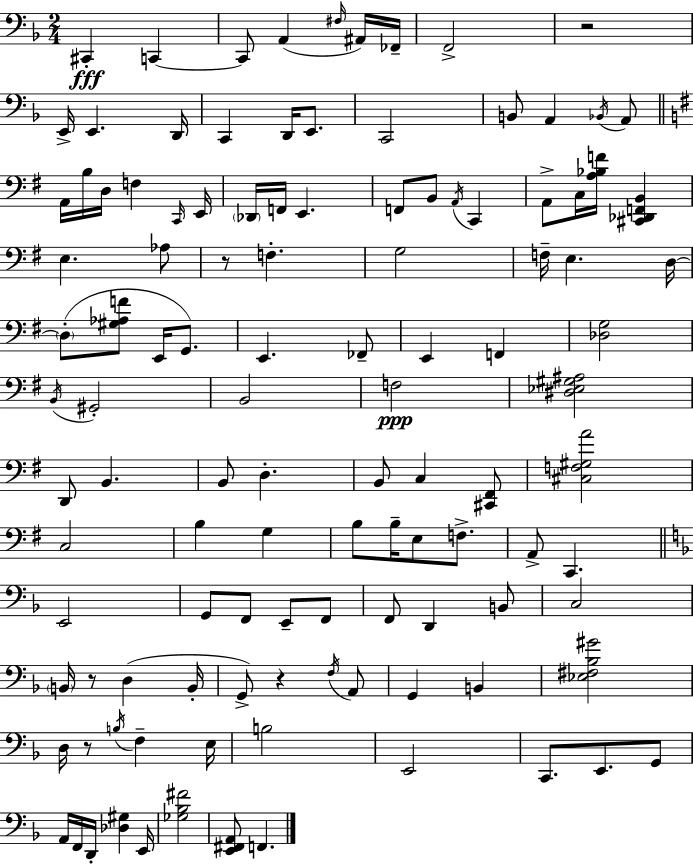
X:1
T:
M:2/4
L:1/8
K:F clef=bass
!fff!.^C,,2 =C,,2- | C,, (A,,2 {^F,/2} ^A,,/2) !tenuto!_F,,/2 | !accent!F,,4 | z4 |
!accent!E,,/2 E,,3 D,,/2 | C,,2 D,,/2 E,,3/2 | C,,4 | =B,, A,,2 {/_B,,/2} A,, ||
K:Em clef=bass
A,,/2 B,/2 D,/2 =F,2 {C,,/2} E,,/2 | _D,,/2 =F,,/2 E,,3 | =F,, B,, {/A,,/2} C,,2 | !accent!A,, C,/2 [A,_B,=F]/2 [^C,,_D,,=F,,=B,,]2 |
E,3 _A, | z .=F,3 | G,4 | !tenuto!=F,/2 E,3 D,/2- |
(.D, [^G,_A,=F] E,,/2 =G,,3/2) | E,,3 !tenuto!_F,, | E,,2 =F,,2 | [_D,G,]4 |
{/B,,/2} .^G,,4 | B,,4 | !ppp!=F,4 | [^D,_E,^G,^A,]4 |
D,, B,,3 | B,, .D,3 | B,, C,2 [^C,,F,,] | [^C,=F,^G,A]4 |
C,4 | B,2 G,2 | B, !tenuto!B,/2 E, !accent!=F,3/2 | !accent!A,, C,,3 ||
K:F clef=bass
E,,4 | G,, F,, !tenuto!E,, F,, | F,, D,,2 =B,, | C,4 |
=B,,/2 z (D,2 .=B,,/2 | !accent!G,,) z2 {/F,/2} A,, | G,,2 =B,,2 | [_E,^F,B,^G]4 |
D,/2 z {/=B,/2} !tenuto!F,2 E,/2 | =B,4 | E,,4 | C,,3/2 E,,3/2 G,, |
A,,/2 F,,/2 .D,,/2 [_D,^G,]2 E,,/2 | [_G,B,^F]4 | [E,,^F,,A,,] =F,,3 |]